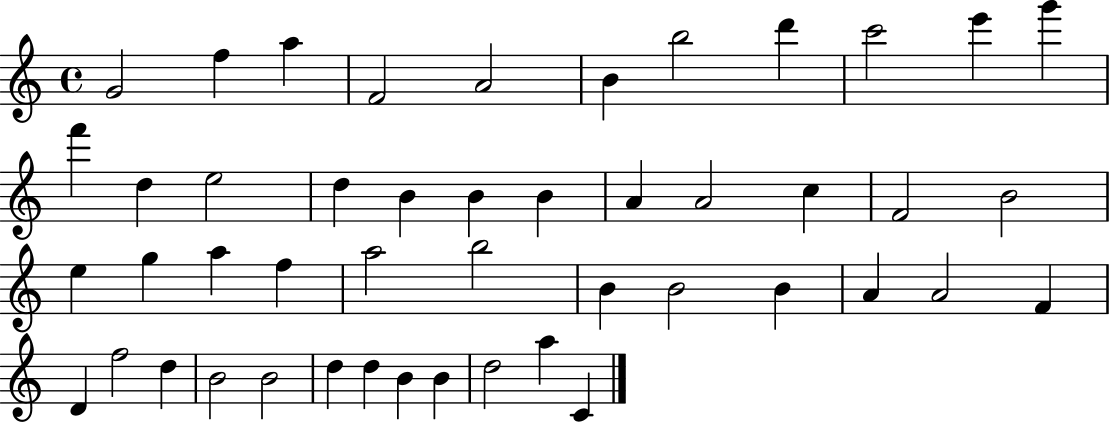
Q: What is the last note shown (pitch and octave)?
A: C4